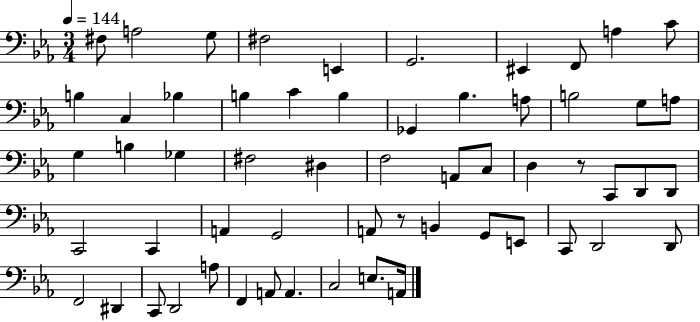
F#3/e A3/h G3/e F#3/h E2/q G2/h. E#2/q F2/e A3/q C4/e B3/q C3/q Bb3/q B3/q C4/q B3/q Gb2/q Bb3/q. A3/e B3/h G3/e A3/e G3/q B3/q Gb3/q F#3/h D#3/q F3/h A2/e C3/e D3/q R/e C2/e D2/e D2/e C2/h C2/q A2/q G2/h A2/e R/e B2/q G2/e E2/e C2/e D2/h D2/e F2/h D#2/q C2/e D2/h A3/e F2/q A2/e A2/q. C3/h E3/e. A2/s